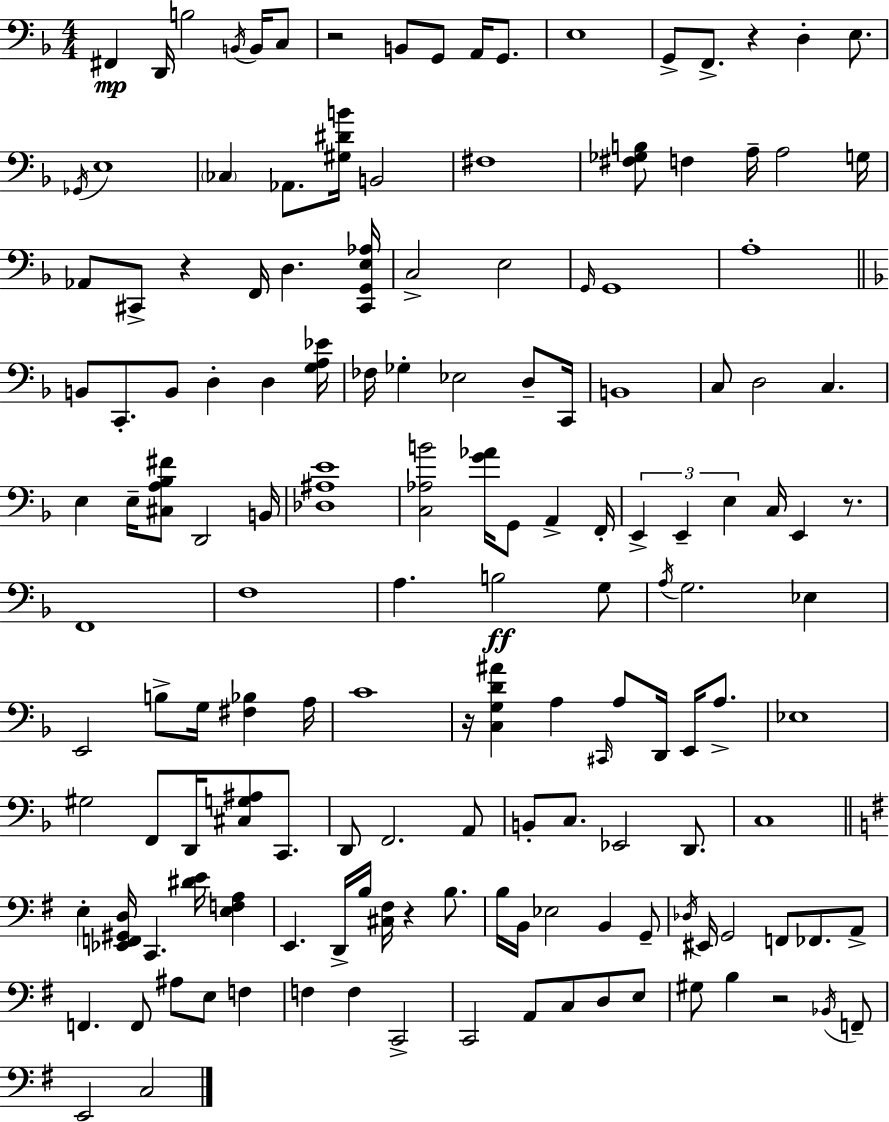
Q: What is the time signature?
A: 4/4